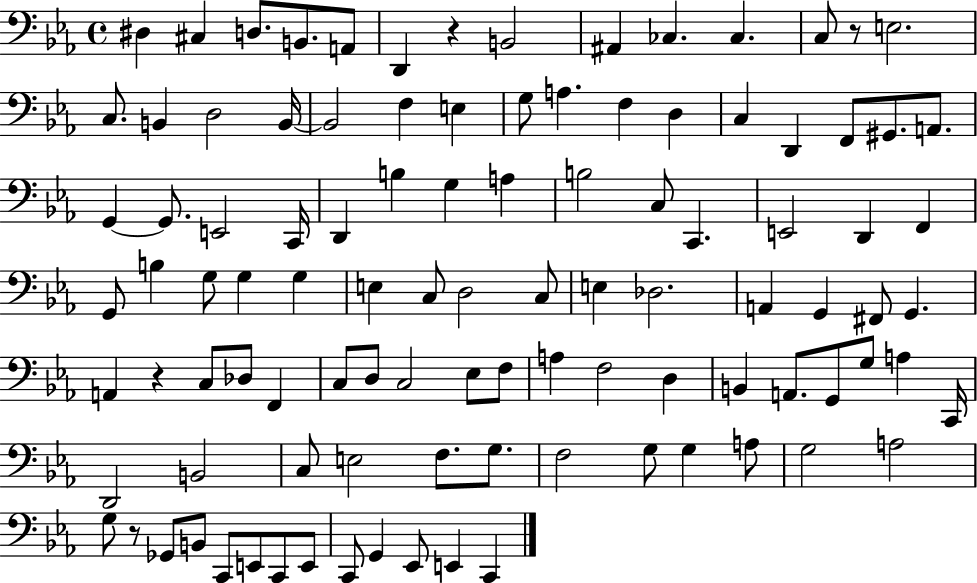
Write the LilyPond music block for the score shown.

{
  \clef bass
  \time 4/4
  \defaultTimeSignature
  \key ees \major
  dis4 cis4 d8. b,8. a,8 | d,4 r4 b,2 | ais,4 ces4. ces4. | c8 r8 e2. | \break c8. b,4 d2 b,16~ | b,2 f4 e4 | g8 a4. f4 d4 | c4 d,4 f,8 gis,8. a,8. | \break g,4~ g,8. e,2 c,16 | d,4 b4 g4 a4 | b2 c8 c,4. | e,2 d,4 f,4 | \break g,8 b4 g8 g4 g4 | e4 c8 d2 c8 | e4 des2. | a,4 g,4 fis,8 g,4. | \break a,4 r4 c8 des8 f,4 | c8 d8 c2 ees8 f8 | a4 f2 d4 | b,4 a,8. g,8 g8 a4 c,16 | \break d,2 b,2 | c8 e2 f8. g8. | f2 g8 g4 a8 | g2 a2 | \break g8 r8 ges,8 b,8 c,8 e,8 c,8 e,8 | c,8 g,4 ees,8 e,4 c,4 | \bar "|."
}